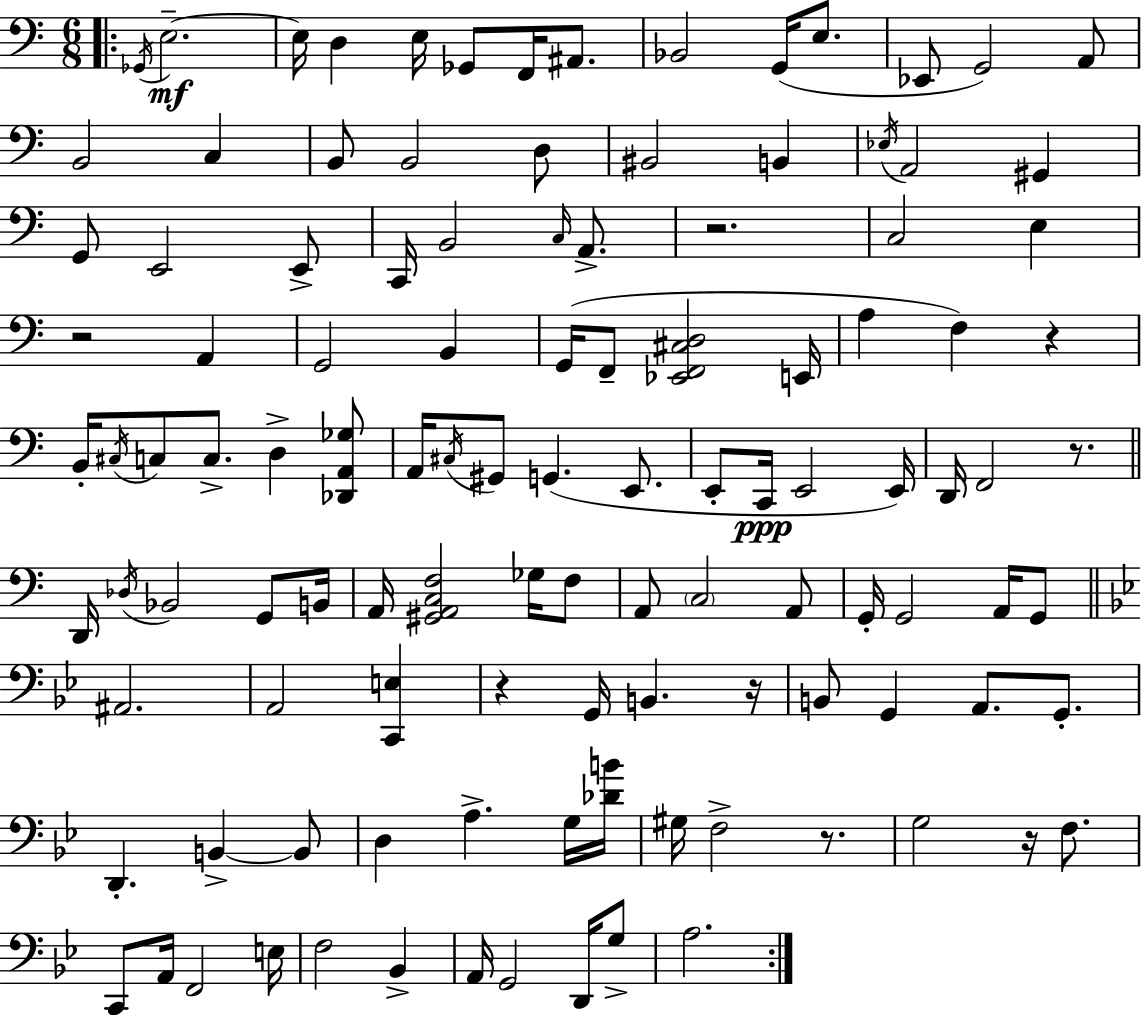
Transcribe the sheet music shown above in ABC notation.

X:1
T:
M:6/8
L:1/8
K:Am clef=bass
|: {/_G,,/2} !mf!!tenuto!E,6- | E,/2 D,2 E,/2 _G,, F,,/2 ^A,,3/2 | _B,,4 (G,,/2 E,3/2 | _E,, G,,4) A,, |
B,,4 C,2 | B,, B,,4 D, | ^B,,4 =B,,2 | {/_E,/2} A,,4 ^G,,2 |
G,, E,,4 !accent!E,, | C,,/2 B,,4 {C,/2} !accent!A,,3/2 | z6 | C,4 E,2 |
z4 A,,2 | G,,4 B,,2 | (G,,/2 !tenuto!F,, [_E,,F,,^C,D,]4 =E,,/2 | A,2 F,2) z2 |
.B,,/2 {/^C,/2} =C, !accent!=C,3/2 !accent!D,2 [_D,,A,,_G,] | A,,/2 {/^C,/2} ^G,, (=G,,3 E,,3/2 | .E,, !ppp!C,,/2 E,,4 E,,/2) | D,,/2 F,,4 z3/2 ||
K:C clef=bass
D,,/2 {/_D,/2} _B,,4 G,, =B,,/2 | A,,/2 [^G,,A,,C,F,]4 _G,/2 F, | A,, C,4 A,, | .G,,/2 G,,4 A,,/2 G,, ||
K:Gm clef=bass
^A,,6 | A,,4 [C,,=E,]2 | z2 G,,/2 =B,,3 z/2 | =B,, G,,2 A,,3/2 .G,,3/2 |
.D,,3 !accent!=B,,2- =B,, | D,2 !accent!A,3 G,/2 [_D=B]/2 | ^G,/2 !accent!F,4 z3/2 | G,4 z/2 F,3/2 |
C,, A,,/2 F,,4 =E,/2 | F,4 !accent!B,,2 | A,,/2 G,,4 D,,/2 !accent!G, | A,6 :|